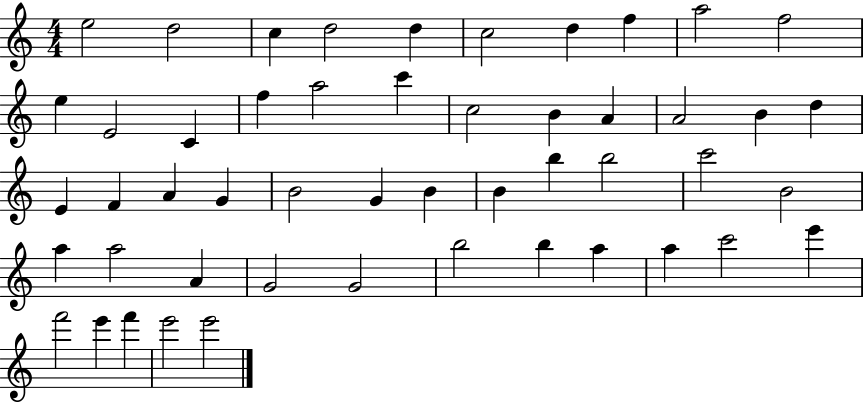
{
  \clef treble
  \numericTimeSignature
  \time 4/4
  \key c \major
  e''2 d''2 | c''4 d''2 d''4 | c''2 d''4 f''4 | a''2 f''2 | \break e''4 e'2 c'4 | f''4 a''2 c'''4 | c''2 b'4 a'4 | a'2 b'4 d''4 | \break e'4 f'4 a'4 g'4 | b'2 g'4 b'4 | b'4 b''4 b''2 | c'''2 b'2 | \break a''4 a''2 a'4 | g'2 g'2 | b''2 b''4 a''4 | a''4 c'''2 e'''4 | \break f'''2 e'''4 f'''4 | e'''2 e'''2 | \bar "|."
}